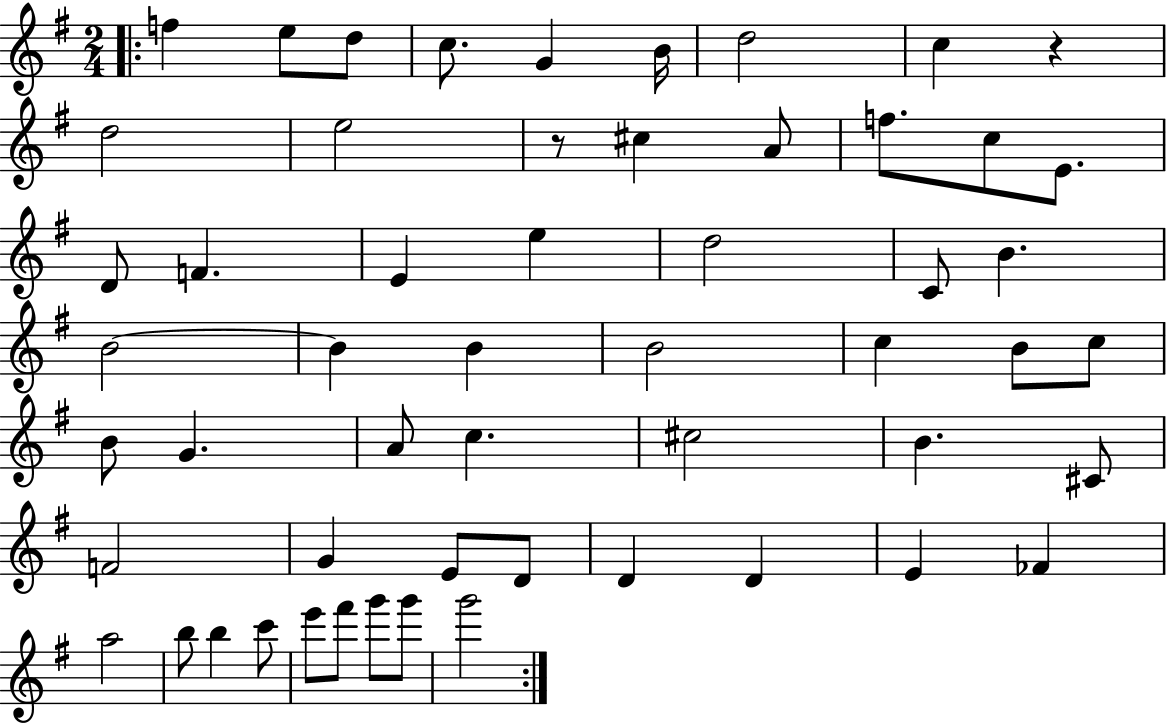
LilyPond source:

{
  \clef treble
  \numericTimeSignature
  \time 2/4
  \key g \major
  \repeat volta 2 { \bar ".|:" f''4 e''8 d''8 | c''8. g'4 b'16 | d''2 | c''4 r4 | \break d''2 | e''2 | r8 cis''4 a'8 | f''8. c''8 e'8. | \break d'8 f'4. | e'4 e''4 | d''2 | c'8 b'4. | \break b'2~ | b'4 b'4 | b'2 | c''4 b'8 c''8 | \break b'8 g'4. | a'8 c''4. | cis''2 | b'4. cis'8 | \break f'2 | g'4 e'8 d'8 | d'4 d'4 | e'4 fes'4 | \break a''2 | b''8 b''4 c'''8 | e'''8 fis'''8 g'''8 g'''8 | g'''2 | \break }
}